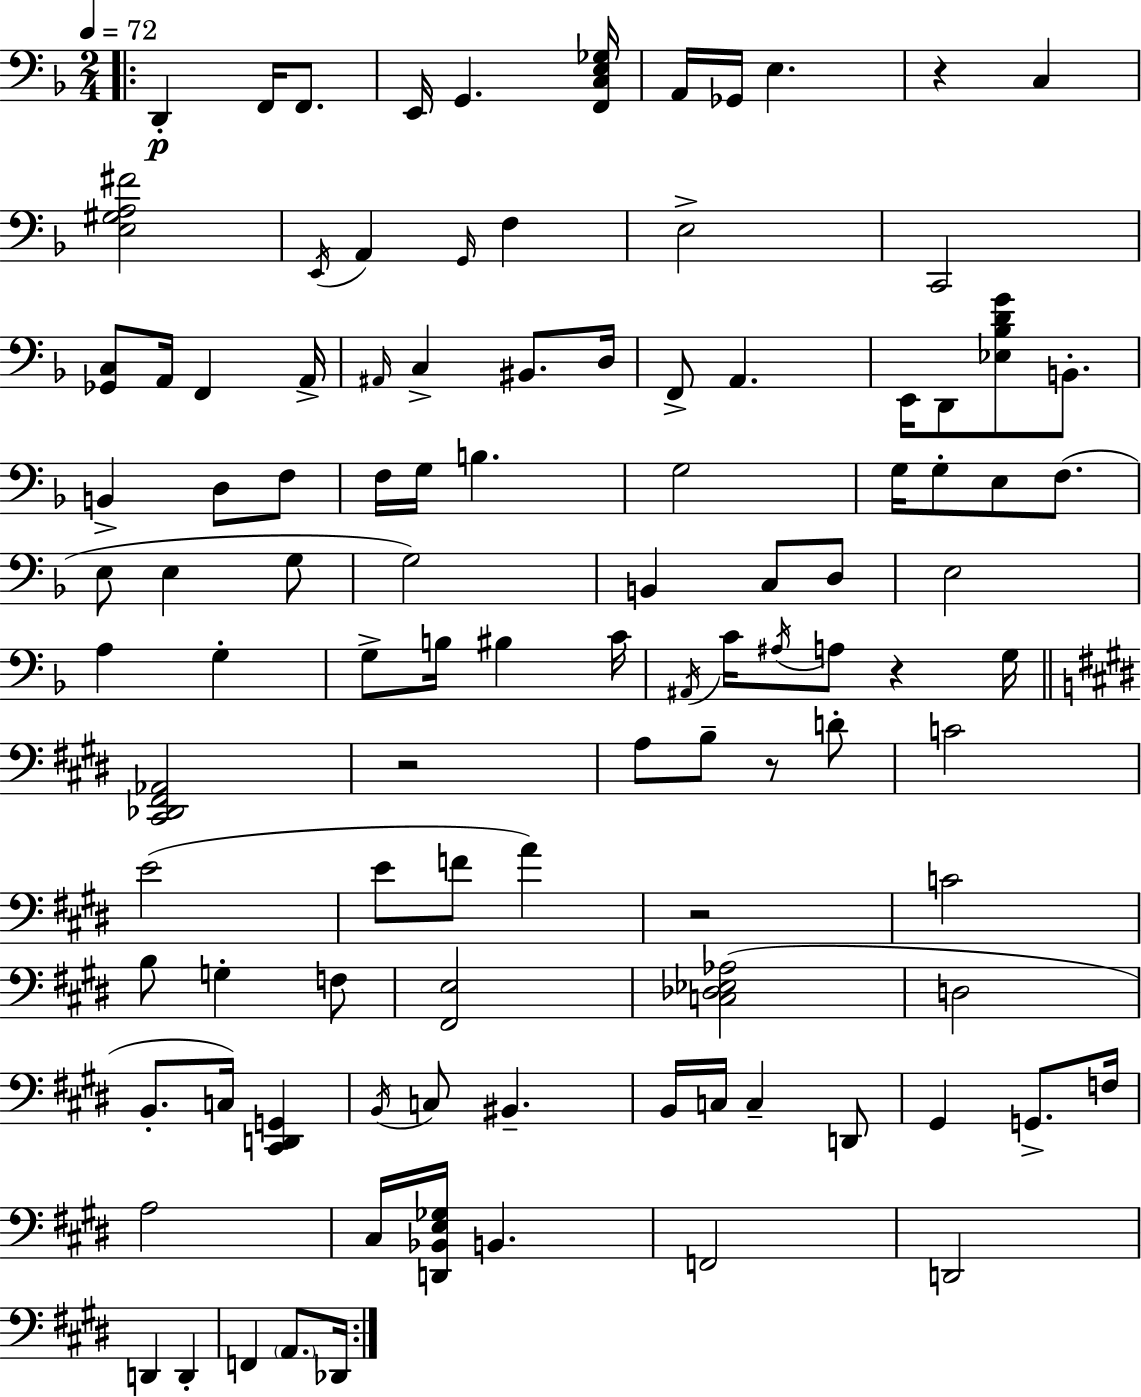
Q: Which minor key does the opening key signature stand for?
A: D minor